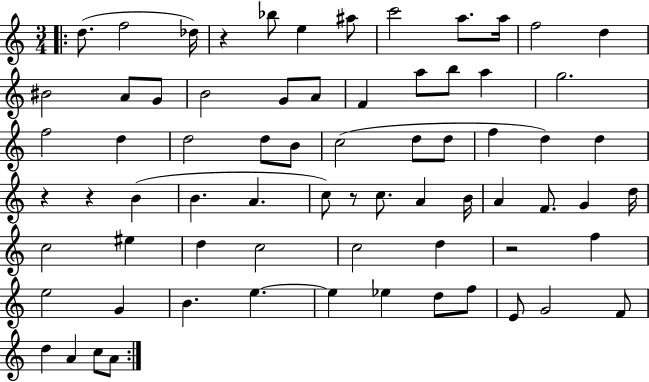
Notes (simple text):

D5/e. F5/h Db5/s R/q Bb5/e E5/q A#5/e C6/h A5/e. A5/s F5/h D5/q B#4/h A4/e G4/e B4/h G4/e A4/e F4/q A5/e B5/e A5/q G5/h. F5/h D5/q D5/h D5/e B4/e C5/h D5/e D5/e F5/q D5/q D5/q R/q R/q B4/q B4/q. A4/q. C5/e R/e C5/e. A4/q B4/s A4/q F4/e. G4/q D5/s C5/h E#5/q D5/q C5/h C5/h D5/q R/h F5/q E5/h G4/q B4/q. E5/q. E5/q Eb5/q D5/e F5/e E4/e G4/h F4/e D5/q A4/q C5/e A4/e